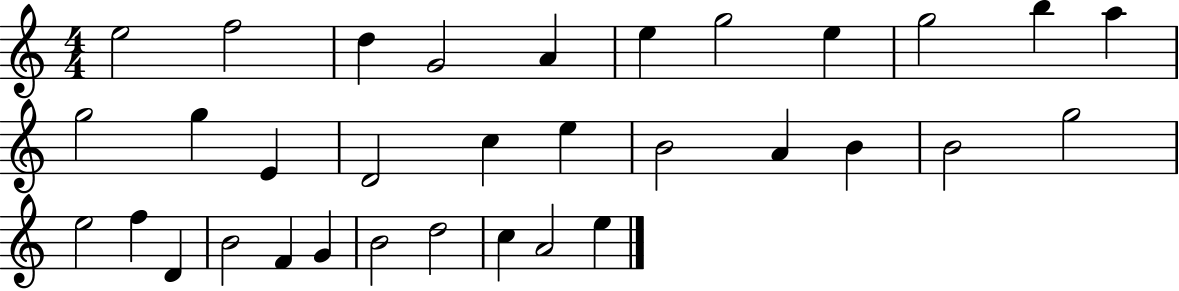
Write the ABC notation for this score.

X:1
T:
M:4/4
L:1/8
K:C
e4 f4 | d2 G4 A2 | e2 g4 e2 | g4 b2 a2 |
g4 g2 E2 | D4 c2 e2 | B4 A2 B2 | B4 g4 |
e4 f2 D2 | B4 F2 G2 | B4 d4 | c2 A4 e2 |]